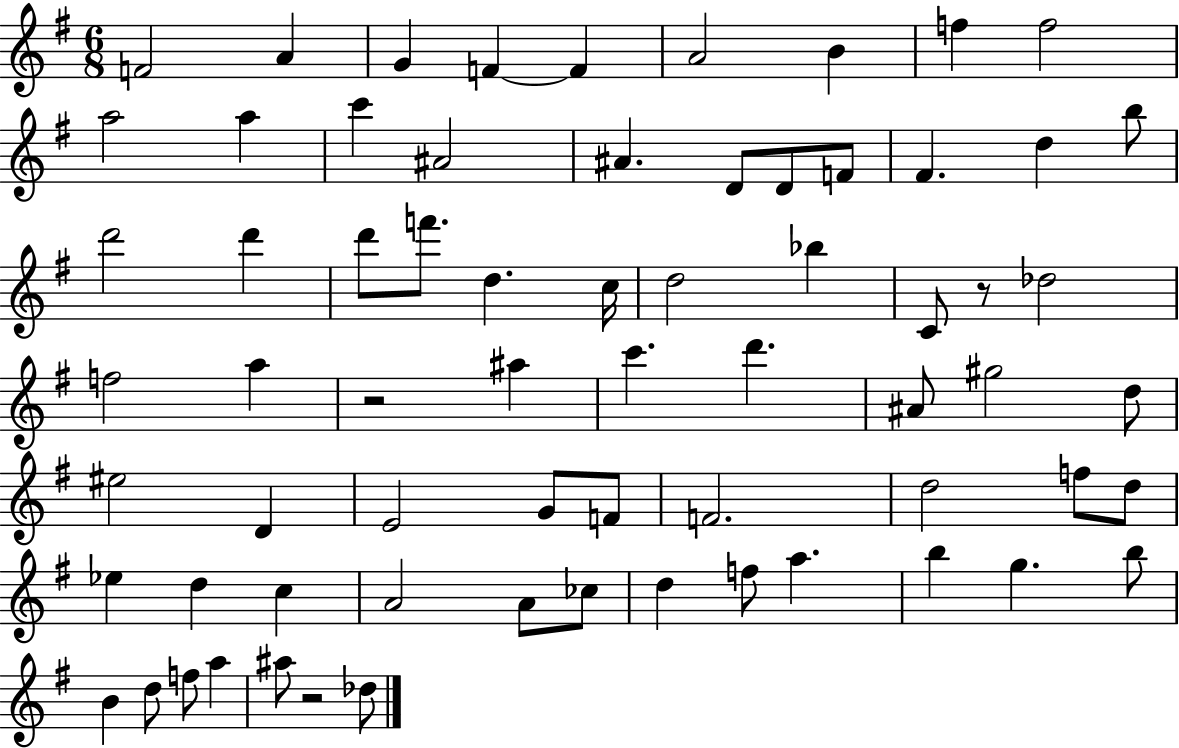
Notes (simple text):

F4/h A4/q G4/q F4/q F4/q A4/h B4/q F5/q F5/h A5/h A5/q C6/q A#4/h A#4/q. D4/e D4/e F4/e F#4/q. D5/q B5/e D6/h D6/q D6/e F6/e. D5/q. C5/s D5/h Bb5/q C4/e R/e Db5/h F5/h A5/q R/h A#5/q C6/q. D6/q. A#4/e G#5/h D5/e E#5/h D4/q E4/h G4/e F4/e F4/h. D5/h F5/e D5/e Eb5/q D5/q C5/q A4/h A4/e Cb5/e D5/q F5/e A5/q. B5/q G5/q. B5/e B4/q D5/e F5/e A5/q A#5/e R/h Db5/e